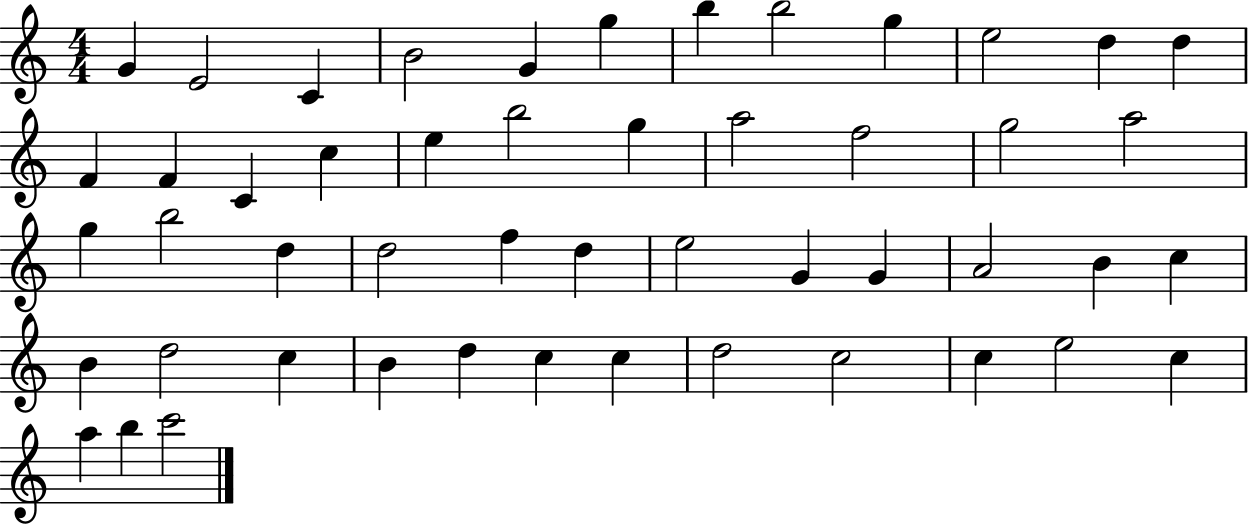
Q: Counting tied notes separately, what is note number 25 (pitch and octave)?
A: B5